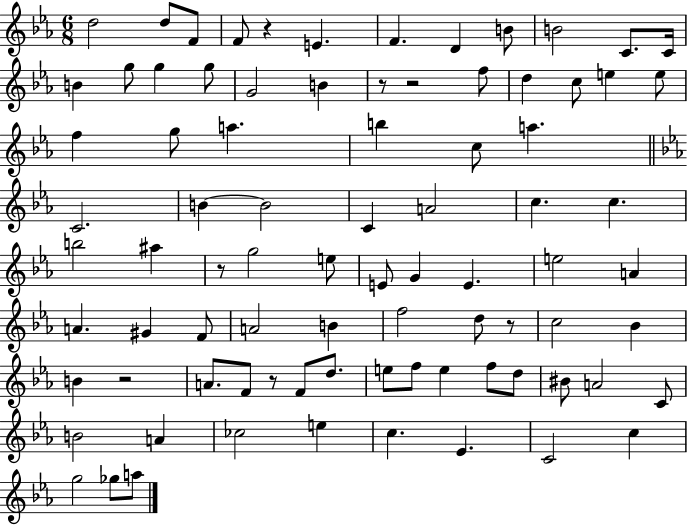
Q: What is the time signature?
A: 6/8